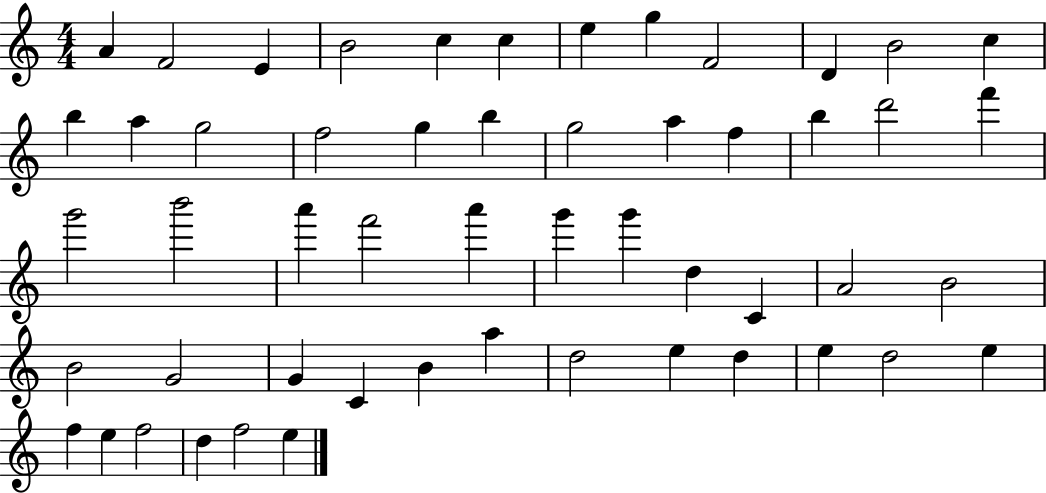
X:1
T:
M:4/4
L:1/8
K:C
A2 F4 E2 | B4 c2 c2 | e2 g2 F4 | D2 B4 c2 |
b2 a2 g4 | f4 g2 b2 | g4 a2 f2 | b2 d'4 f'2 |
g'4 b'4 | a'2 f'4 a'2 | g'2 g'2 d2 C2 | A4 B4 |
B4 G4 | G2 C2 B2 a2 | d4 e2 d2 | e2 d4 e2 |
f2 e2 f4 | d2 f4 e2 |]